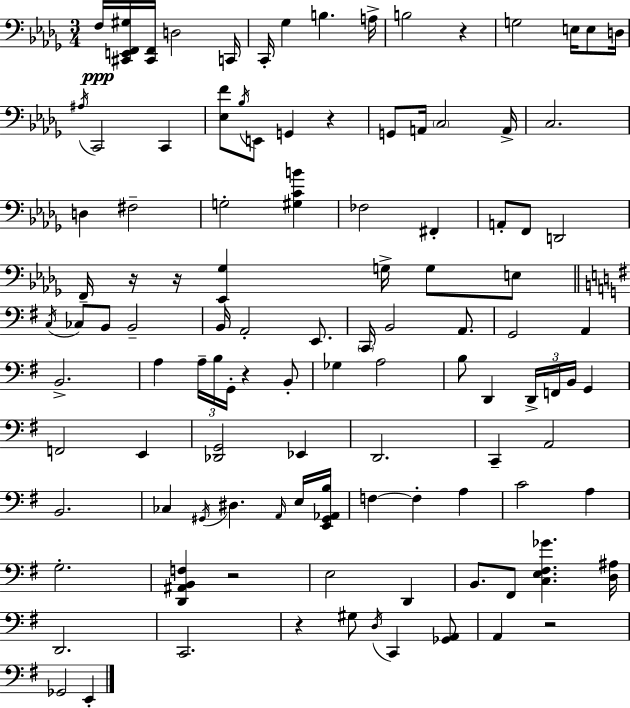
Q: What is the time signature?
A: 3/4